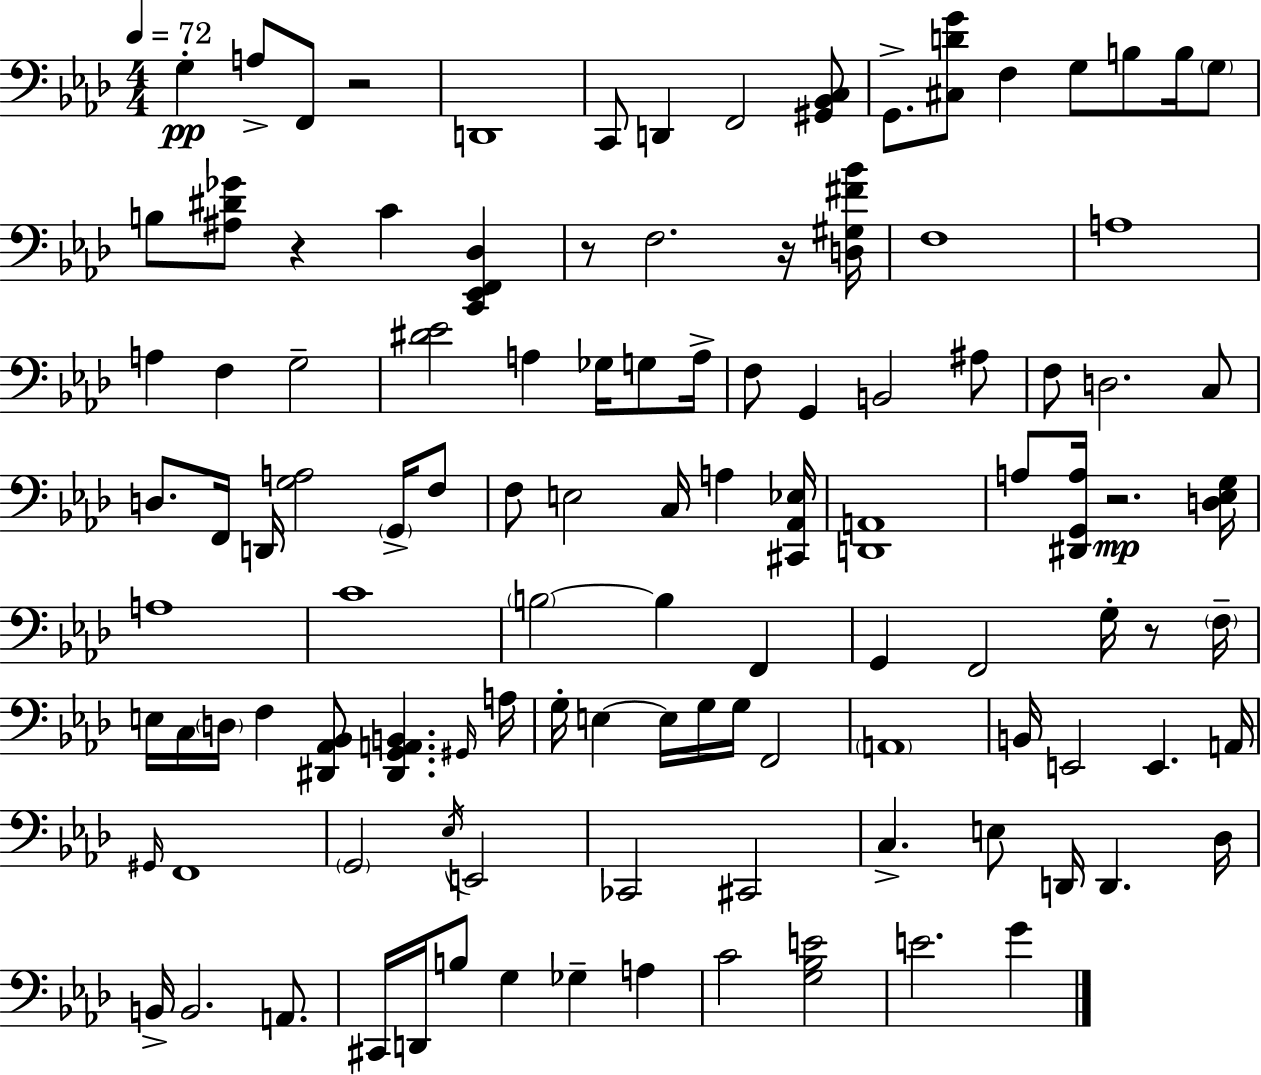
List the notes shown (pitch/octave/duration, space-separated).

G3/q A3/e F2/e R/h D2/w C2/e D2/q F2/h [G#2,Bb2,C3]/e G2/e. [C#3,D4,G4]/e F3/q G3/e B3/e B3/s G3/e B3/e [A#3,D#4,Gb4]/e R/q C4/q [C2,Eb2,F2,Db3]/q R/e F3/h. R/s [D3,G#3,F#4,Bb4]/s F3/w A3/w A3/q F3/q G3/h [D#4,Eb4]/h A3/q Gb3/s G3/e A3/s F3/e G2/q B2/h A#3/e F3/e D3/h. C3/e D3/e. F2/s D2/s [G3,A3]/h G2/s F3/e F3/e E3/h C3/s A3/q [C#2,Ab2,Eb3]/s [D2,A2]/w A3/e [D#2,G2,A3]/s R/h. [D3,Eb3,G3]/s A3/w C4/w B3/h B3/q F2/q G2/q F2/h G3/s R/e F3/s E3/s C3/s D3/s F3/q [D#2,Ab2,Bb2]/e [D#2,G2,A2,B2]/q. {G#2/s} A3/s G3/s E3/q E3/s G3/s G3/s F2/h A2/w B2/s E2/h E2/q. A2/s {G#2/s} F2/w G2/h {Eb3/s} E2/h Cb2/h C#2/h C3/q. E3/e D2/s D2/q. Db3/s B2/s B2/h. A2/e. C#2/s D2/s B3/e G3/q Gb3/q A3/q C4/h [G3,Bb3,E4]/h E4/h. G4/q